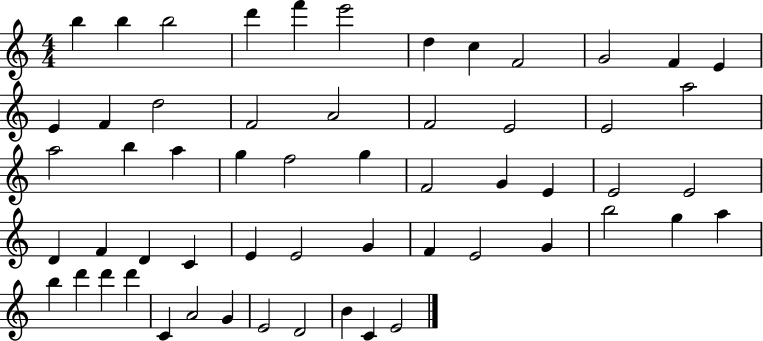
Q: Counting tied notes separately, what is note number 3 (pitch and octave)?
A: B5